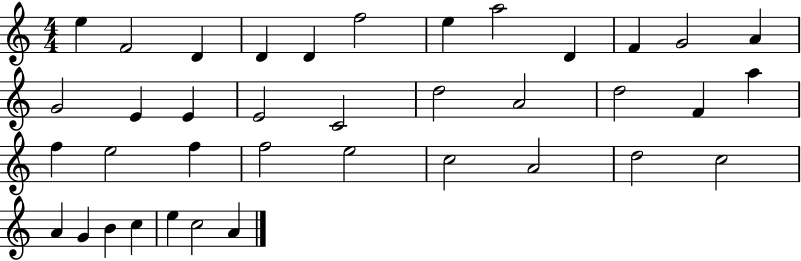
E5/q F4/h D4/q D4/q D4/q F5/h E5/q A5/h D4/q F4/q G4/h A4/q G4/h E4/q E4/q E4/h C4/h D5/h A4/h D5/h F4/q A5/q F5/q E5/h F5/q F5/h E5/h C5/h A4/h D5/h C5/h A4/q G4/q B4/q C5/q E5/q C5/h A4/q